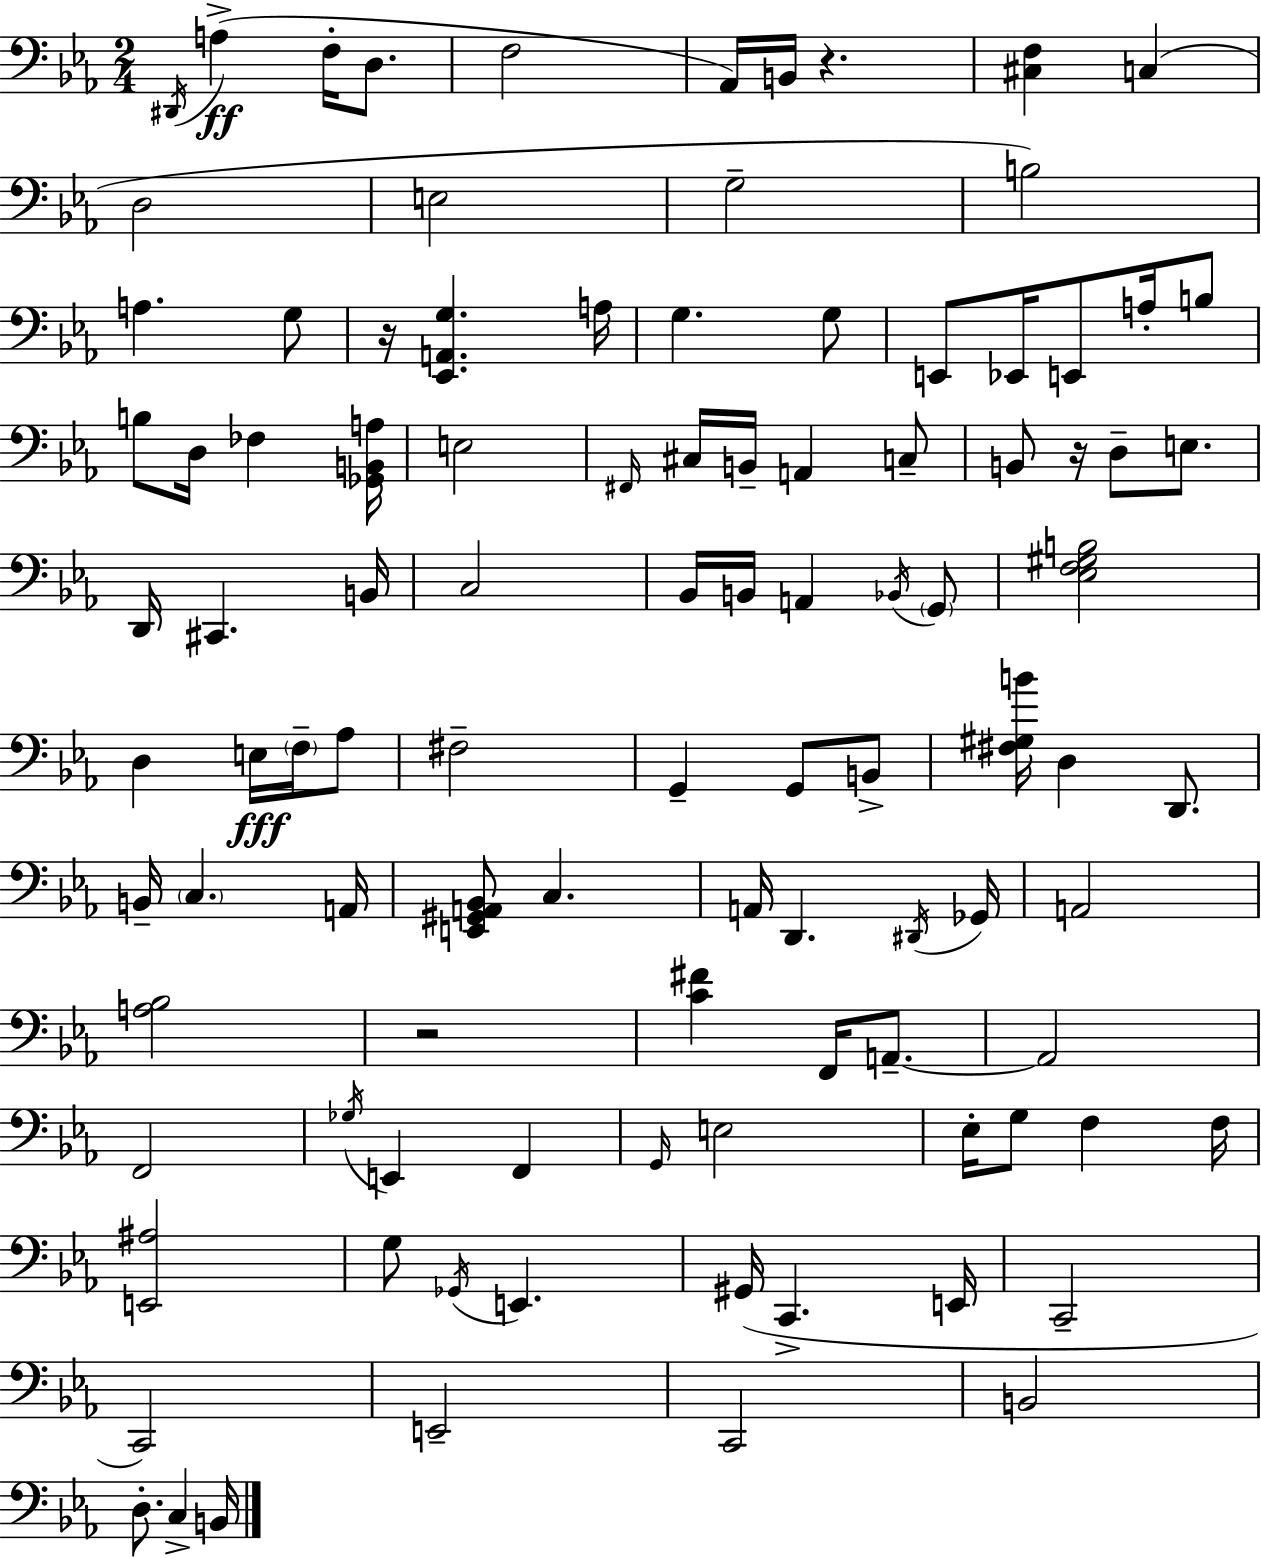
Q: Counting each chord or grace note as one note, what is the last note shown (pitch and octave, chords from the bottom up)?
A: B2